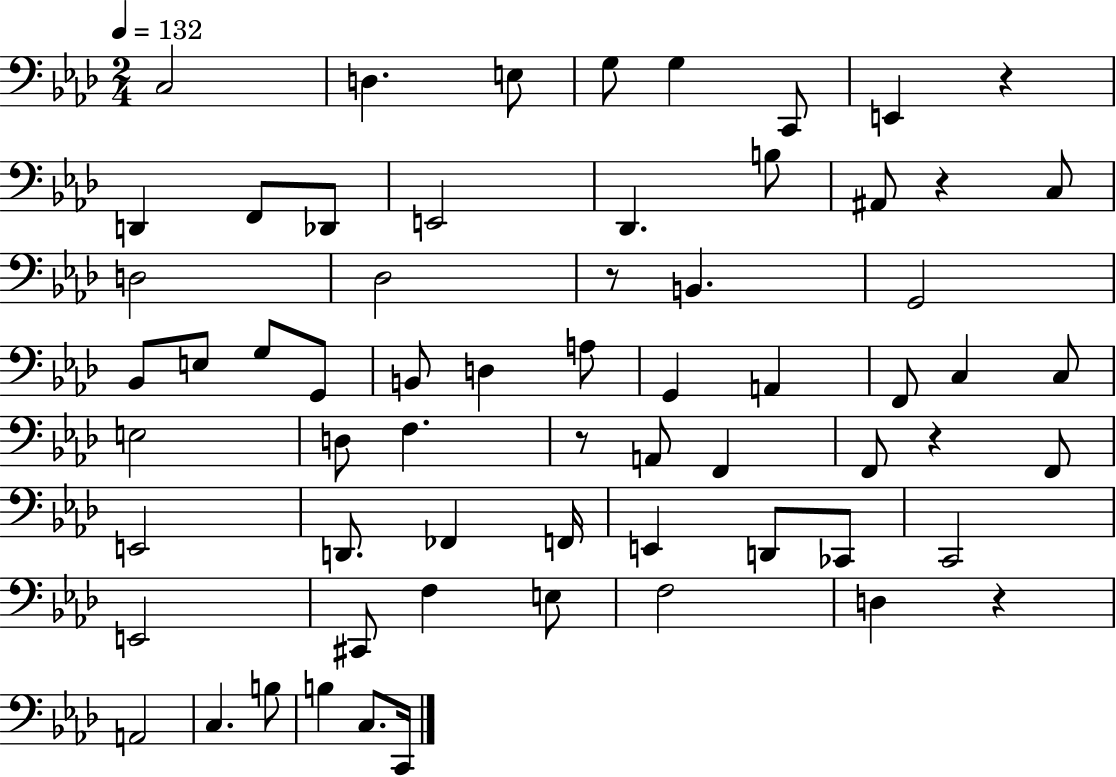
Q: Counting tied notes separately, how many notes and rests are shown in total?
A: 64